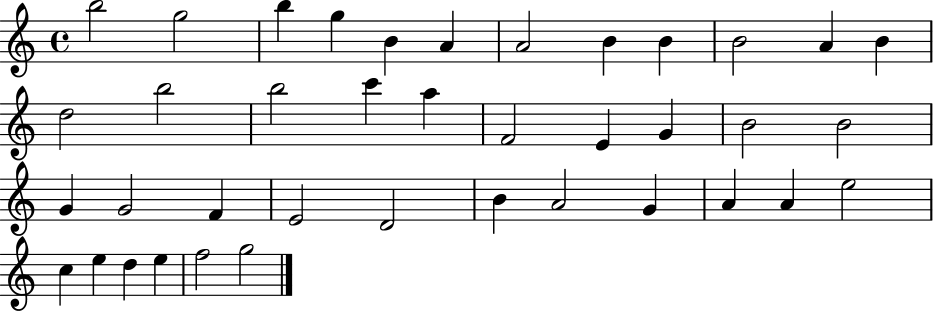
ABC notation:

X:1
T:
M:C
L:1/8
K:C
b4 g4 | b2 g2 B2 A2 | A4 B2 B2 | B4 A2 B2 |
d4 b4 | b4 c'2 a2 | F4 E2 G2 | B4 B4 |
G2 G4 F2 | E4 D4 | B2 A4 G2 | A2 A2 e4 |
c2 e2 d2 e2 | f4 g4 |]